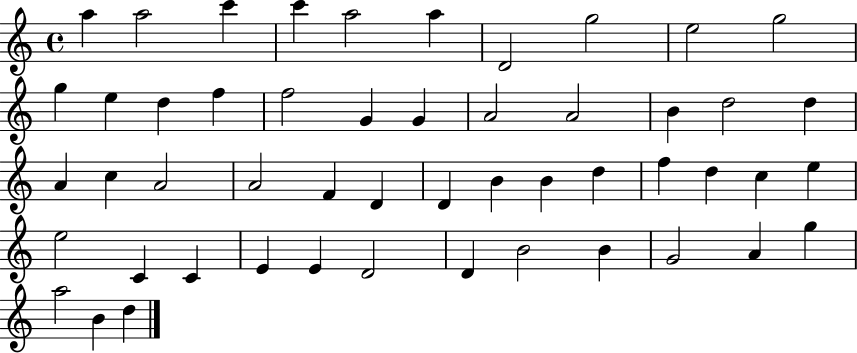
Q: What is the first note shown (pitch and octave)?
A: A5